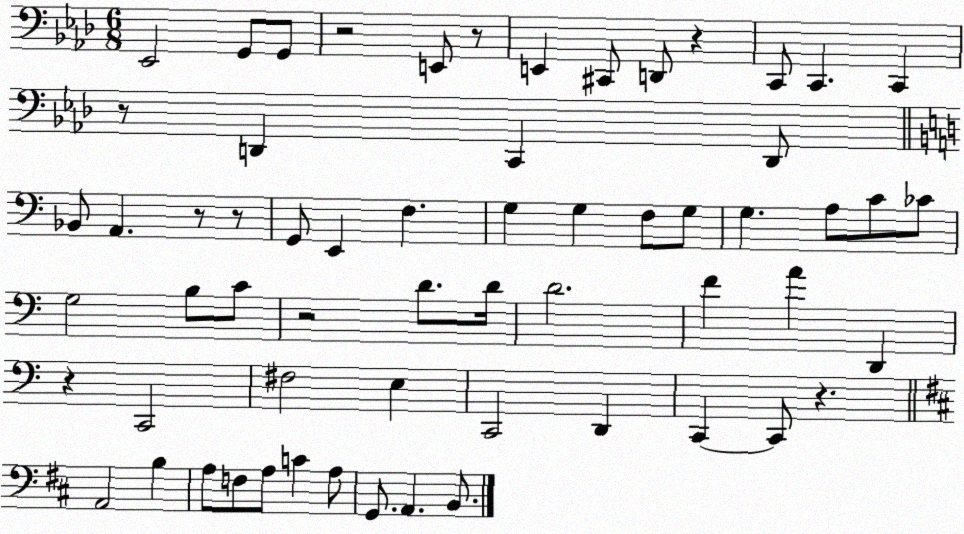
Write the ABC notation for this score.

X:1
T:
M:6/8
L:1/8
K:Ab clef=bass
E,,4 G,, G,, | z4 =E,, z | =E,,2 ^C,, =D,, z2 | C,, C,,3 C,,2 |
z =D,,2 C,,2 =D,, ||
K:Am clef=bass
_B,, A,,3 z z | G,, E,,2 F,3 | G,2 G,2 F, G, | G,3 A, C _C |
G,4 B, C | z4 D3/2 D/2 | D6 | F2 A2 D,,2 |
z2 C,,4 | ^F,4 E,2 | C,,4 D,,2 | C,,2- C,, z3 ||
K:D clef=bass
A,,4 B,2 | A, =F, A, =C2 A, | G,,3/2 A,,3 B,,3/2 |]